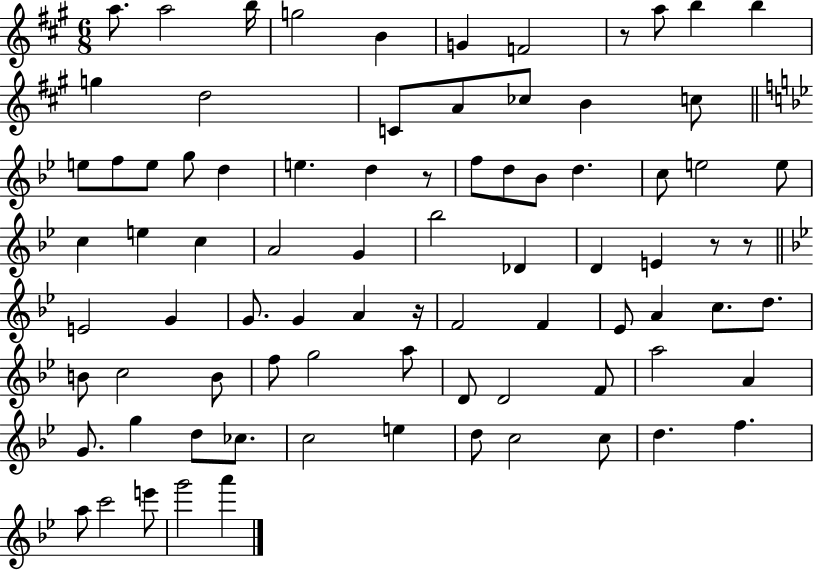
X:1
T:
M:6/8
L:1/8
K:A
a3/2 a4 b/2 | =g4 B2 | =G2 =F4 | z a b2 b2 |
=g2 d4 | =C A _c B2 =c ||
K:Bb
=e f =e g d2 | =e3 d2 z | f d B d3 | c =e4 =e |
c2 =e2 c2 | A4 G2 | b4 _D2 | D2 =E2 z z ||
K:Gm
=E4 G2 | G3/2 G2 A2 z/2 | F4 F2 | E A2 c3/2 d3/2 |
=B c4 =B | f g4 a | D D4 F | a4 A2 |
G3/2 g2 d _c3/2 | c4 =e2 | d c4 c | d3 f3 |
a c'4 =e' | g'4 a'2 |]